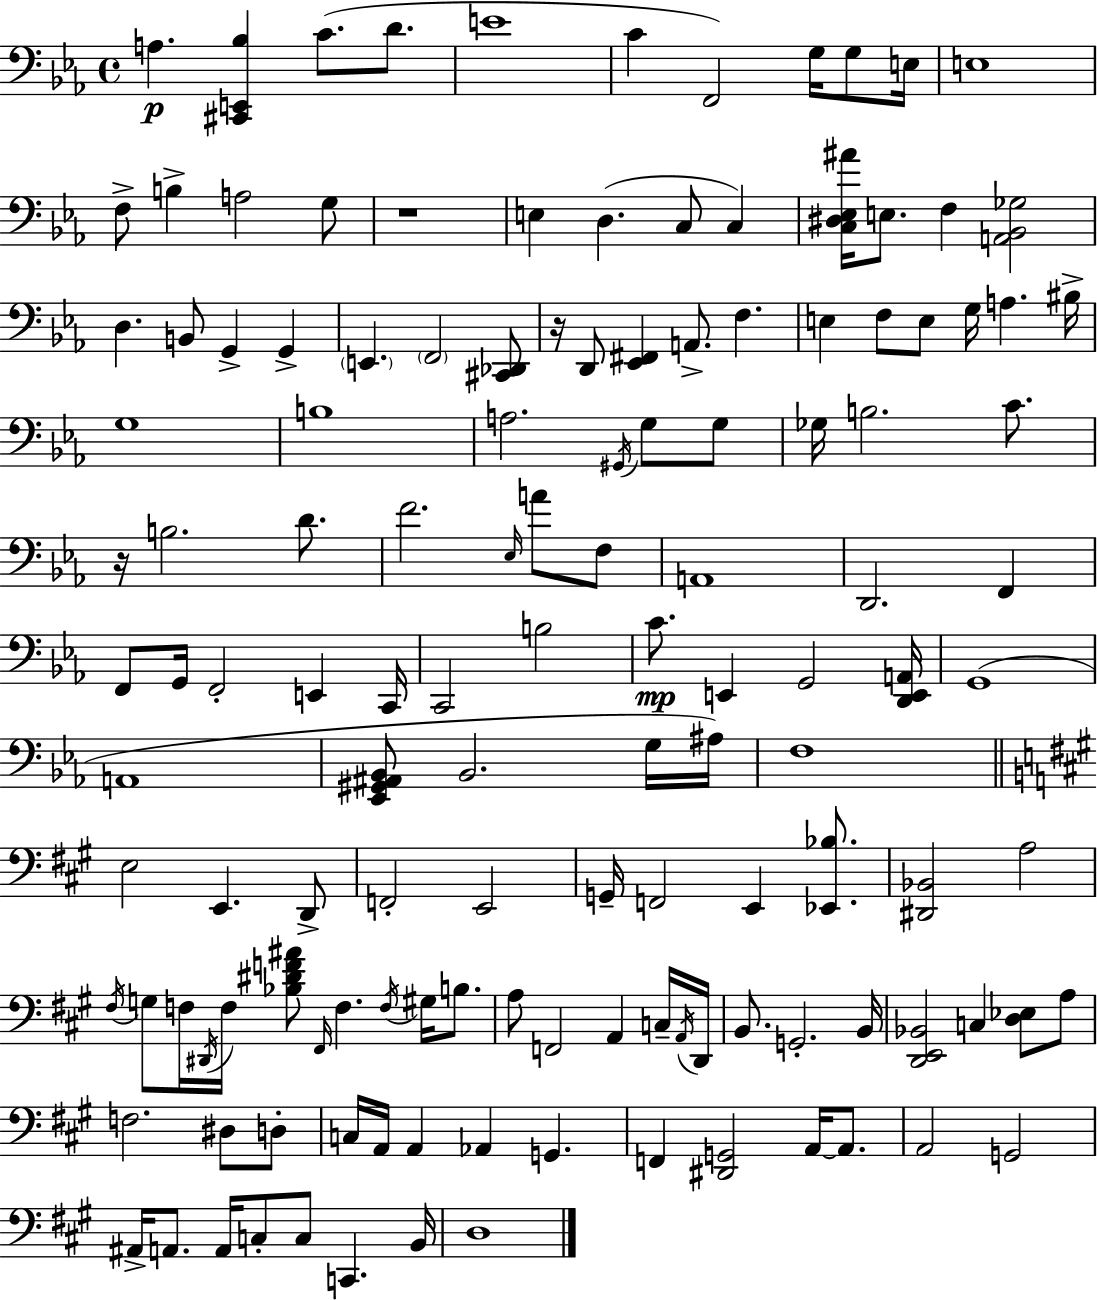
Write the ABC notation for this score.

X:1
T:
M:C
L:1/8
K:Cm clef=bass
!p!=A,3 [^C,,=E,,B,]2 (=C3/2 D3/2 | =E8 | C2 F,,4) G,/2 G, =E,/2 | =E,8 |
!accent!F, !accent!=B,2 =A,4 G, | z8 | =E,2 (D,3 C, C,2) | [C,^D,E,^A]/2 =E,3/2 F,2 [=A,,B,,_G,]4 |
D,3 =B,, !accent!G,,2 !accent!G,,2 | =E,,3 F,,4 [^C,,_D,,] | z/2 D,, [E,,^F,,]2 !accent!=A,,3/2 =F,3 | =E,2 F, =E, G,/2 =A,3 !accent!^B,/2 |
G,8 | =B,8 | =A,6 {/^G,,/2} =G, =G, | _G,/2 =B,6 C3/2 |
z/2 =B,6 D3/2 | F6 {E,/2} =A F, | =A,,8 | D,,6 F,,2 |
F,, G,,/2 .F,,4 =E,,2 C,,/2 | C,,4 =B,4 | !mp!C3/2 =E,,2 G,,4 [D,,=E,,=A,,]/2 | (G,,8 |
=A,,8 | [E,,^G,,^A,,B,,] B,,6 =G,/2 ^A,/2) | F,8 ||
K:A clef=bass
E,4 E,,3 !accent!D,, | .=F,,4 E,,4 | !tenuto!=G,,/2 =F,,4 E,,2 [_E,,_B,]3/2 | [^D,,_B,,]4 A,4 |
{/F,/2} =G, =F,/2 {/^D,,/2} =F,/2 [_B,^D=F^A] {^F,,/2} =F,3 {/=F,/2} ^G,/2 =B,3/2 | A, =F,,4 A,,2 !tenuto!=C,/2 {/A,,/2} D,,/2 | B,,3/2 .=G,,6 B,,/2 | [D,,E,,_B,,]4 =C,2 [D,_E,] A, |
=F,6 ^D, .=D, | =C,/2 A,,/2 A,,2 _A,,2 =G,,3 | =F,,2 [^D,,=G,,]4 A,,/2- A,,3/2 | A,,4 =G,,4 |
!accent!^A,,/2 =A,,3/2 =A,,/2 .=C, =C, =C,,3 B,,/2 | D,8 |]